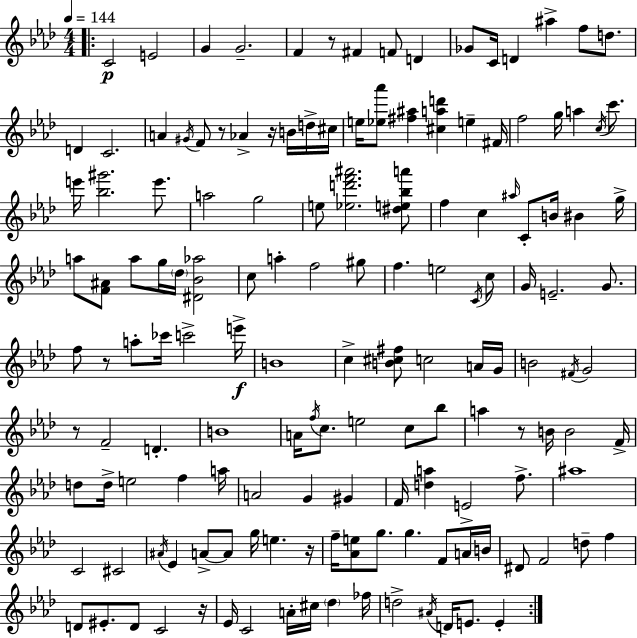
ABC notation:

X:1
T:
M:4/4
L:1/8
Q:1/4=144
K:Ab
|: !p!C4 =E4 | G2 !tenuto!G6 | F2 z ^F2 =F =D2 | _G C/2 =D2 !accent!^a2 f =d3/2 |
=D2 C6 | =A2 {/^G/2} F z !accent!_A2 z/2 =B/2 !accent!=d/2 ^c/2 | =e/2 [_ea'] [^f^a]2 [^c=a=d']2 !tenuto!=e2 ^F/2 | f4 g/2 =a2 {/c/2} c'3/2 |
=e'/2 [b^g']6 =e'3/2 | =a4 g4 | =e [_e=d'f'^a']6 [^d=eb=a'] | f2 c2 {^a/2} .C =B/2 ^B2 !accent!g/2 |
=a [F^A] =a g/2 d/2 [^DB_a]4 | c .=a2 f4 ^g | f3 =e4 {/C/2} c | G/2 !tenuto!=E6 G3/2 |
f z .=a _c'/2 !accent!=c'4 !f!!accent!=e'/2 | =B8 | !accent!c2 [=B^c^f] =c4 =A/2 G/2 | =B4 {/^F/2} G4 |
z !tenuto!F4 .=D3 | =B8 | =A/2 {/f/2} c3/2 =e4 c b | =a2 z =B/2 =B4 !accent!F/2 |
=d !accent!=d/2 =e4 f2 =a/2 | =A4 G2 ^G2 | F/2 [=d=a]2 !accent!=E4 !accent!f3/2 | ^a8 |
C4 ^C4 | {/^A/2} E2 !accent!=A- =A g/2 =e3 z/2 | !tenuto!f/2 [A=e] g3/2 g3 F =A/2 =B/2 | ^D F4 !tenuto!=d f2 |
=D .^E3/2 =D C4 z/2 | E/2 C4 .=A/2 ^c/2 d2 _f/2 | !accent!=d4 {/^A/2} =D/2 =E3/2 .=E2 :|